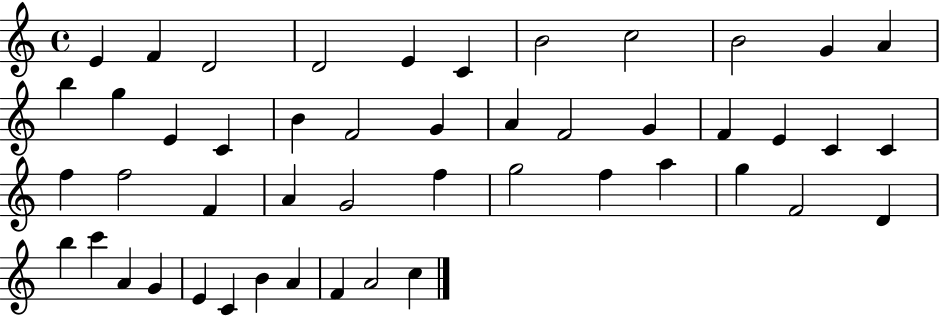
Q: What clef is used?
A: treble